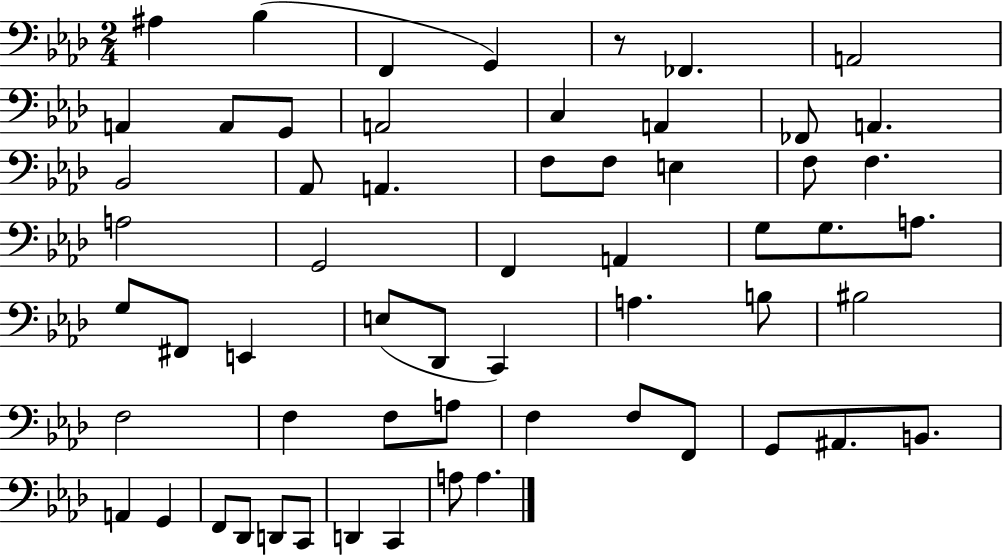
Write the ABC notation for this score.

X:1
T:
M:2/4
L:1/8
K:Ab clef=bass
^A,2 (B,2 | F,,2 G,,2) | z _F,,3 | =A,,4 |
=A,,2 =A,, G,, | =A,,4 | C,2 =A,,2 | _F,, =A,,3 |
B,,4 | A,, =A,,3 | F, F, =E,2 | F, F,3 |
=A,4 | G,,4 | F,,2 =A,,2 | G, G,3/2 =A,3/2 |
G, ^F,, =E,,2 | (=E, D,, C,,2) | =A,3 =B, | ^B,4 |
F,4 | F,2 F, =A, | F,2 F, F,, | G,, ^A,,3/2 =B,,3/2 |
=A,,2 G,,2 | F,, D,, =D,, C,, | =D,,2 C,,2 | =A, =A,3 |]